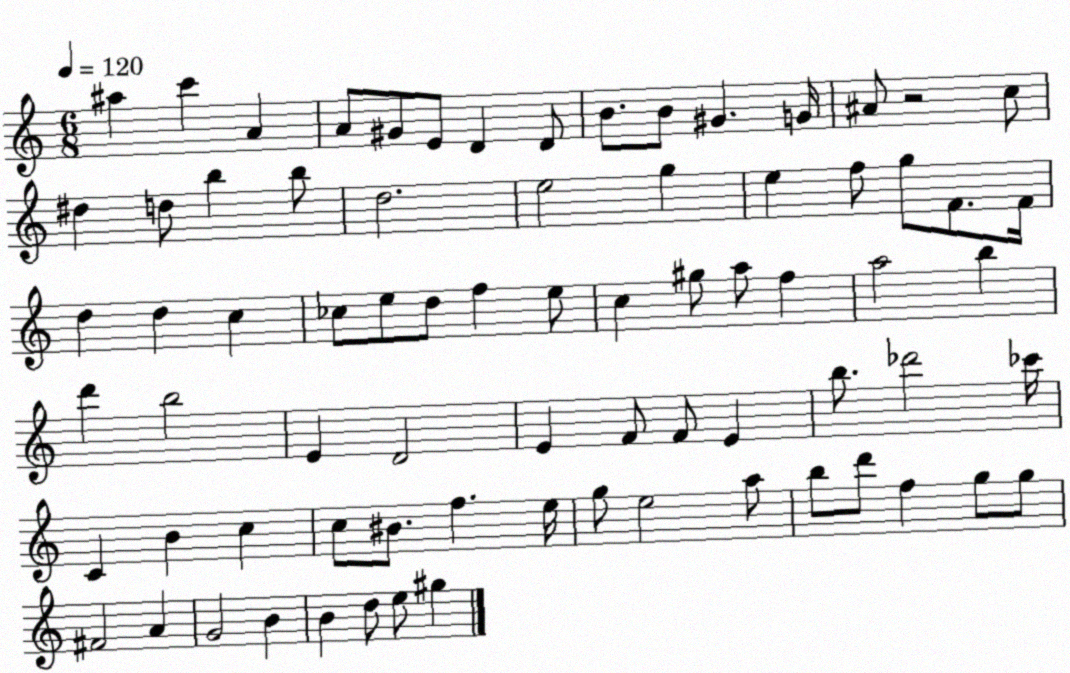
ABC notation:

X:1
T:
M:6/8
L:1/8
Q:1/4=120
K:C
^a2 c'2 =A2 | A ^G E D2 D | B3/2 B ^G3 =G/2 | ^A z4 c |
^d2 =d b2 b | d6 | e4 g2 | e2 f g F3/2 F/2 |
d2 d2 c2 | _c e d f2 e | c2 ^g a f2 | a4 b2 |
d'2 b4 | E2 D4 | E2 F F E2 | b3/2 _d'4 _c'/2 |
C2 B2 c2 | c ^B3/2 f3 e/2 | g e4 a | b d' f2 g g |
^F4 A2 | G4 B2 | B2 d e ^g2 |]